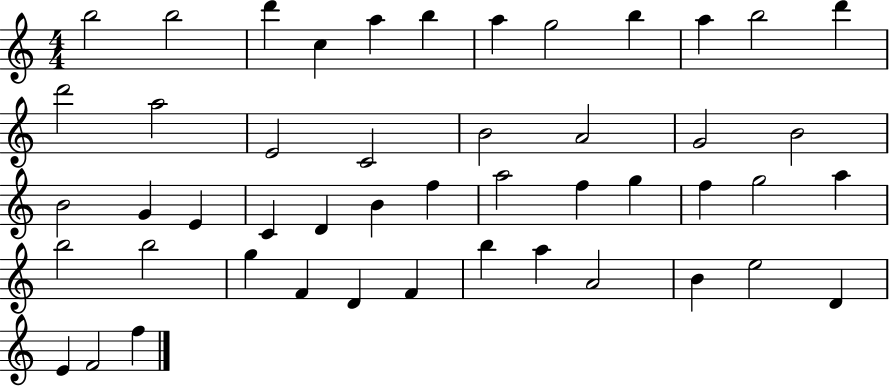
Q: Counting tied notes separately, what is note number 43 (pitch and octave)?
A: B4